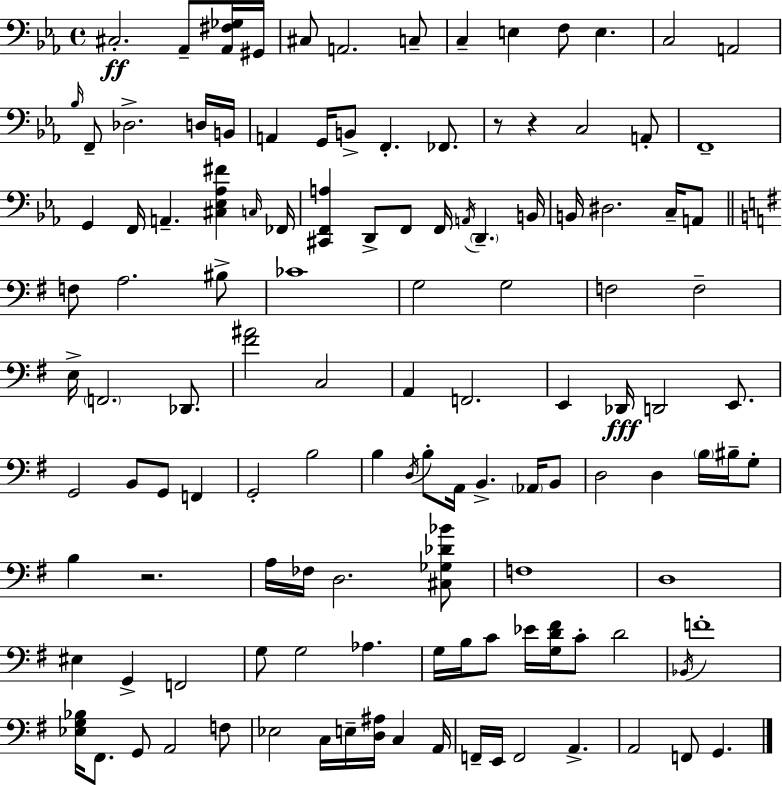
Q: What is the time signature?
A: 4/4